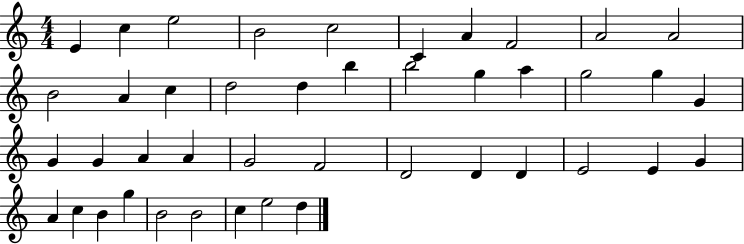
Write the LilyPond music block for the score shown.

{
  \clef treble
  \numericTimeSignature
  \time 4/4
  \key c \major
  e'4 c''4 e''2 | b'2 c''2 | c'4 a'4 f'2 | a'2 a'2 | \break b'2 a'4 c''4 | d''2 d''4 b''4 | b''2 g''4 a''4 | g''2 g''4 g'4 | \break g'4 g'4 a'4 a'4 | g'2 f'2 | d'2 d'4 d'4 | e'2 e'4 g'4 | \break a'4 c''4 b'4 g''4 | b'2 b'2 | c''4 e''2 d''4 | \bar "|."
}